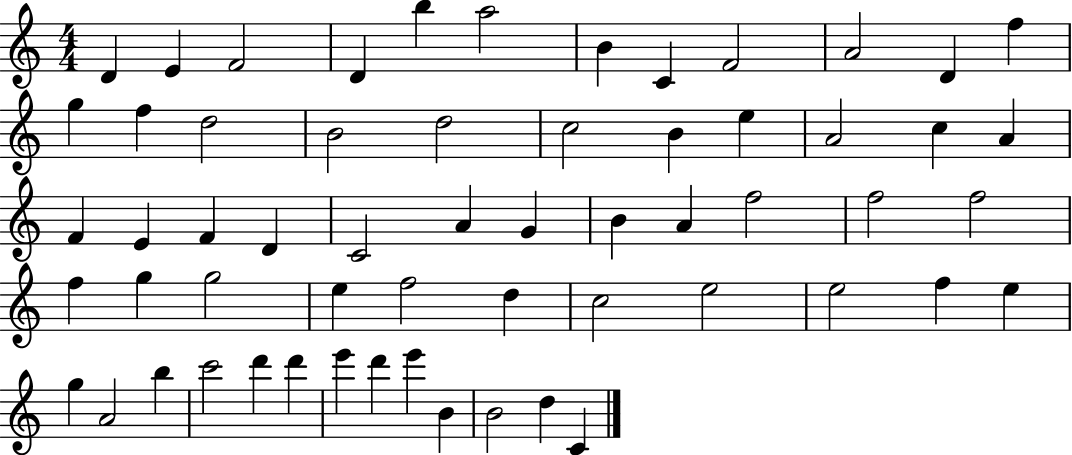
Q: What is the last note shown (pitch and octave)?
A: C4